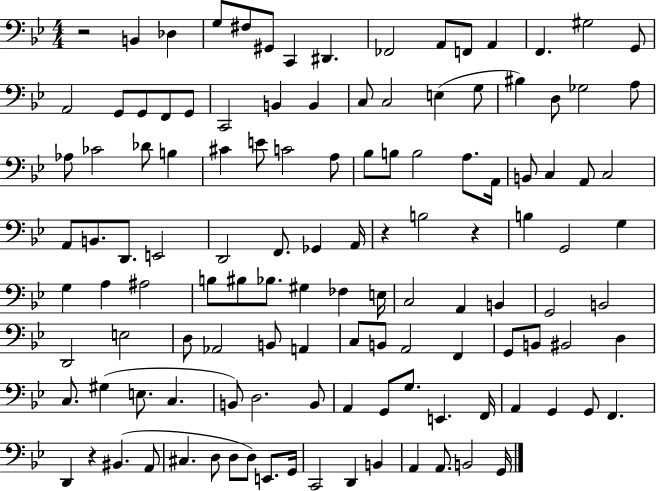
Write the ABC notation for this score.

X:1
T:
M:4/4
L:1/8
K:Bb clef=bass
z4 =B,,2 _D,2 | G, ^F, ^G,, C,,2 ^D,,3 | _F,,4 A,, =F,, A,,2 | F,,3 ^G,4 =G,, |
A,,4 G,, G,, F,, G,, | C,,4 =B,,2 =B,,2 | C, C,4 (=E,2 G, | ^B,2) D, _G,4 A, |
_A, _C4 _D =B,2 | ^C2 =E =C4 A, | B, =B, =B,4 A,3/2 A,,/2 | =B,, C,2 A,, C,4 |
A,, =B,,3/2 D,,3/2 =E,,4 | D,,4 F,,3/2 _G,,2 A,,/2 | z2 =B,4 z2 | =B,2 G,,4 G,2 |
G,2 A,2 ^A,4 | =B, ^B, _B,3/2 ^G,2 _F,2 =E,/2 | C,4 A,,2 =B,,2 | G,,4 =B,,4 |
D,,4 =E,4 | D, _A,,4 =B,, =A,,2 | C, =B,, A,,4 F,,2 | G,, =B,, ^B,,4 D,2 |
C,3/2 (^G,2 =E,3/2 C,3 | =B,,) D,6 =B,, | A,,2 G,, G,3/2 =E,,3 F,,/2 | A,,2 G,,2 G,, F,,3 |
D,,2 z2 (^B,,3 A,, | ^C,3 D, D, D,) =E,,3/2 G,,/2 | C,,4 D,,2 =B,,2 | A,,2 A,,3/2 =B,,4 G,,/2 |]